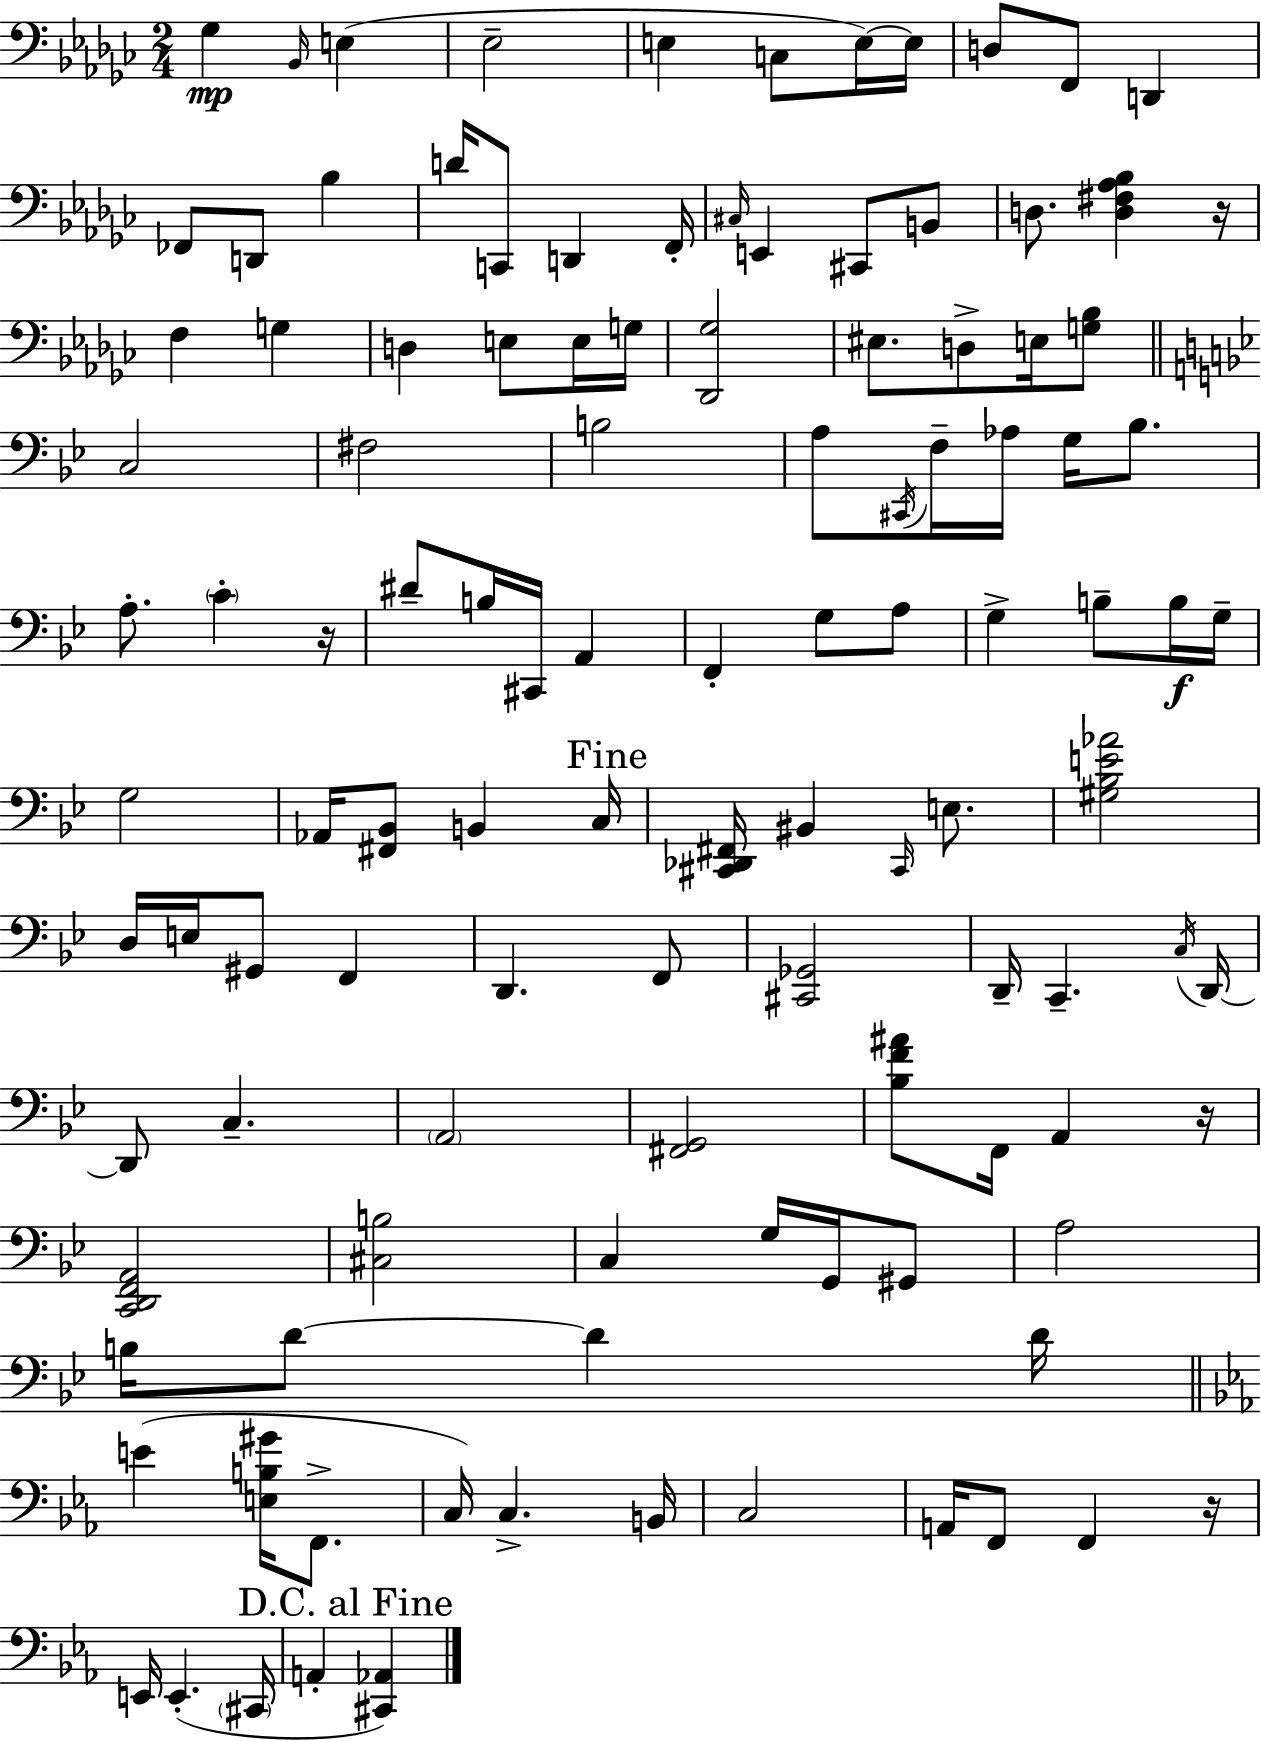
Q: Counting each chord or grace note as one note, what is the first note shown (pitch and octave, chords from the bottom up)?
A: Gb3